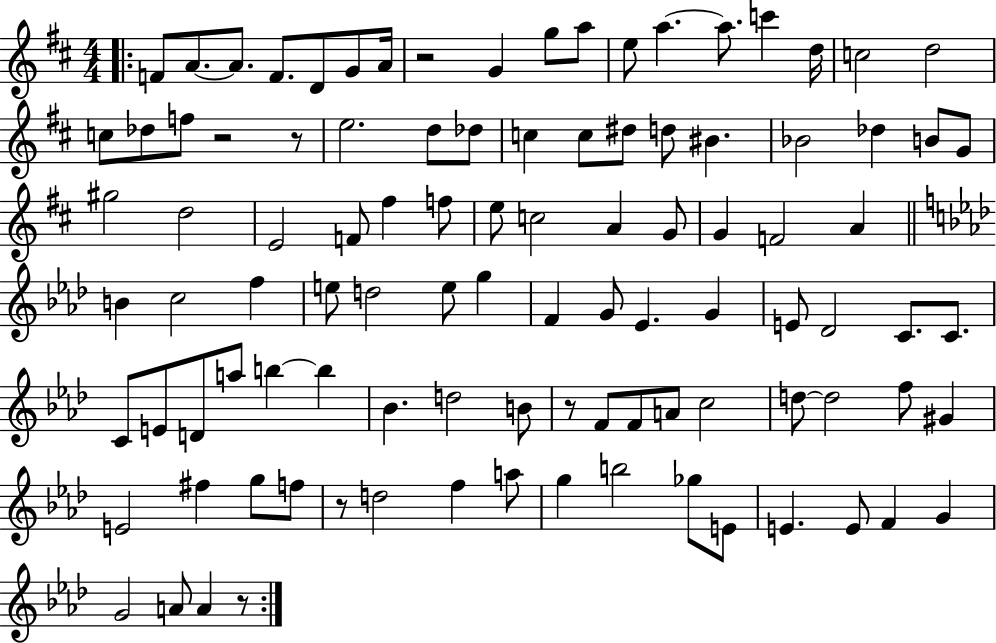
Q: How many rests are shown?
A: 6